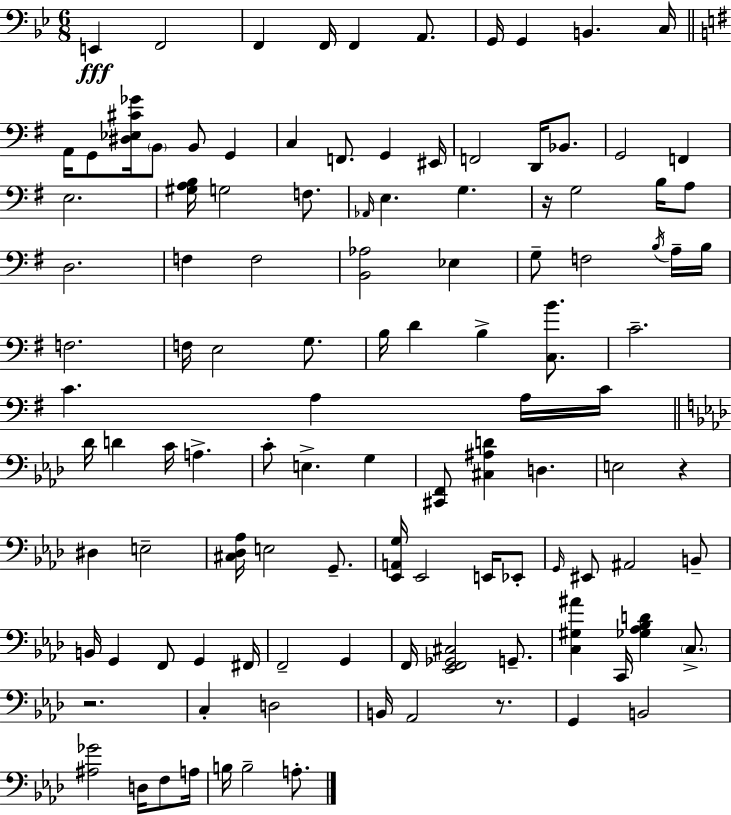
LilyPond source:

{
  \clef bass
  \numericTimeSignature
  \time 6/8
  \key bes \major
  e,4\fff f,2 | f,4 f,16 f,4 a,8. | g,16 g,4 b,4. c16 | \bar "||" \break \key g \major a,16 g,8 <dis ees cis' ges'>16 \parenthesize b,8 b,8 g,4 | c4 f,8. g,4 eis,16 | f,2 d,16 bes,8. | g,2 f,4 | \break e2. | <gis a b>16 g2 f8. | \grace { aes,16 } e4. g4. | r16 g2 b16 a8 | \break d2. | f4 f2 | <b, aes>2 ees4 | g8-- f2 \acciaccatura { b16 } a16-- b16 | \break f2. | f16 e2 g8. | b16 d'4 b4-> <c b'>8. | c'2.-- | \break c'4. a4 a16 c'16 | \bar "||" \break \key aes \major des'16 d'4 c'16 a4.-> | c'8-. e4.-> g4 | <cis, f,>8 <cis ais d'>4 d4. | e2 r4 | \break dis4 e2-- | <cis des aes>16 e2 g,8.-- | <ees, a, g>16 ees,2 e,16 ees,8-. | \grace { g,16 } eis,8 ais,2 b,8-- | \break b,16 g,4 f,8 g,4 fis,16 | f,2-- g,4 | f,16 <ees, f, ges, cis>2 g,8.-- | <c gis ais'>4 c,16 <ges aes bes d'>4 \parenthesize c8.-> | \break r2. | c4-. d2 | b,16 aes,2 r8. | g,4 b,2 | \break <ais ges'>2 d16 f8 a16 | b16 b2-- a8.-. | \bar "|."
}